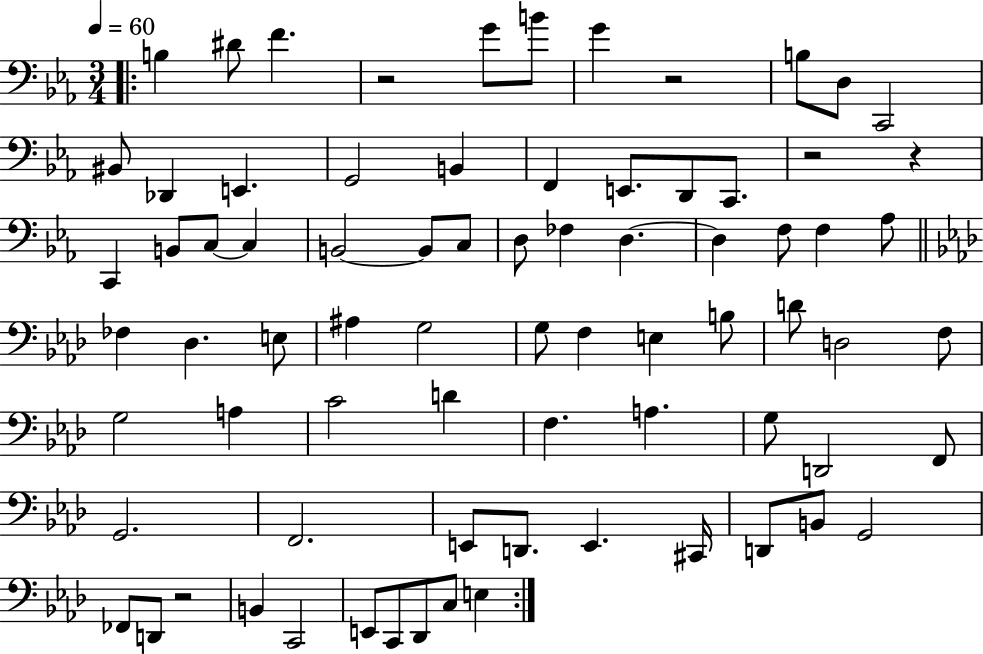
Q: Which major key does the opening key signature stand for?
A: Eb major